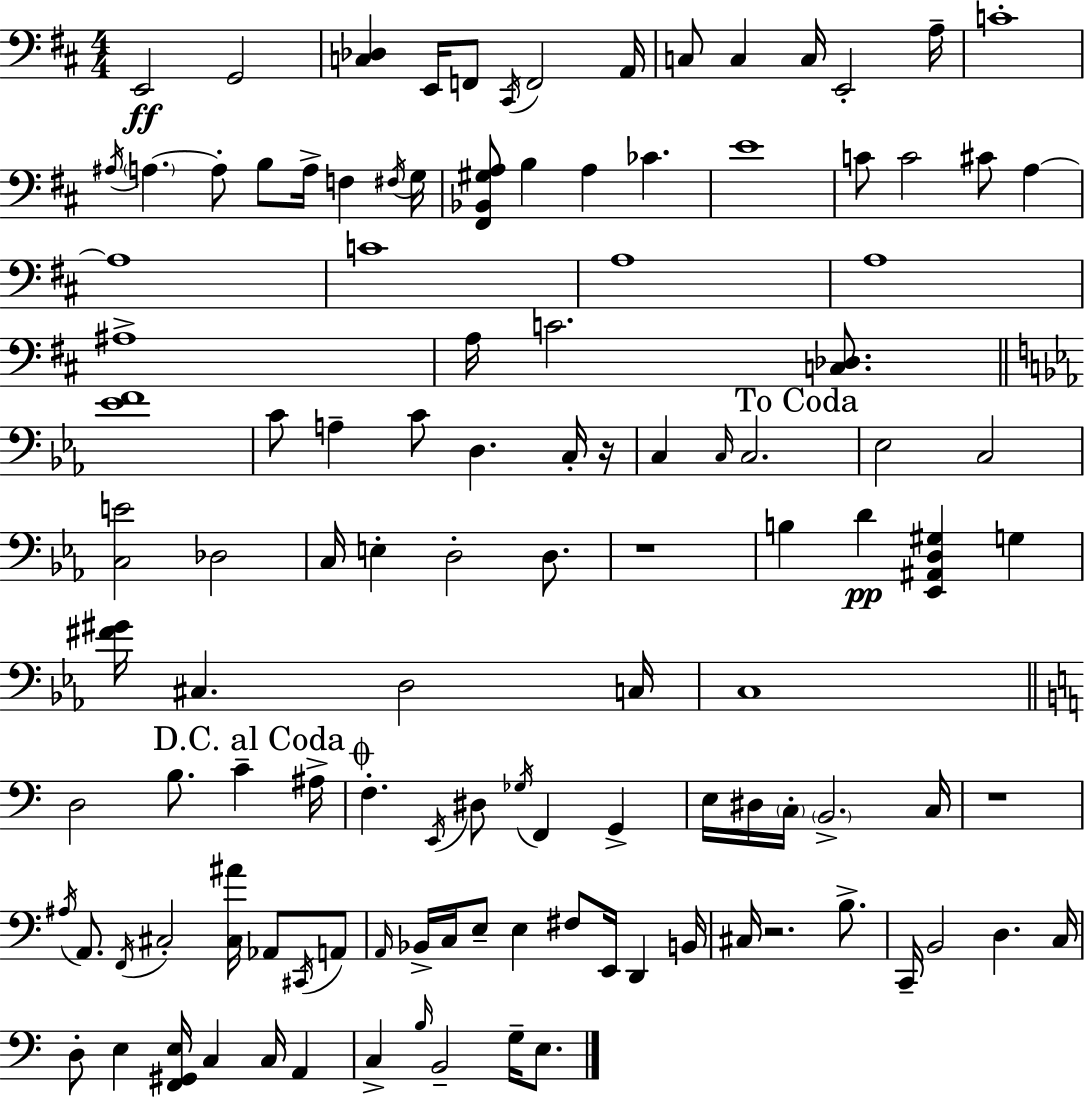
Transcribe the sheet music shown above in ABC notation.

X:1
T:
M:4/4
L:1/8
K:D clef=bass
!ff!E,,4 G,,4 | [=C,_D,]2 E,,/2 =F,, {/^C,,/2} =F,,4 A,,/2 | =C, =C,2 =C,/2 .E,,4 !tenuto!A,/2 | .=C8 |
{/^A,/2} =A,3- .=A, B, !accent!=A,/2 =F,2 {/^F,/2} G,/2 | [F,,_B,,^G,A,] =B,2 A,2 _C3 | E8 | =C =C4 ^C A,2- |
A,8 | =C8 | A,8 | A,8 |
!accent!^A,8 | A,/2 =C6 [=C,_D,]3/2 ||
K:Cm clef=bass
[EF]8 | C !tenuto!=A,2 C D,3 .C,/2 z/2 | C,2 {C,/2} C,6 "^To Coda"| E,4 C,4 |
[C,=E]4 _D,4 | C,/2 .=E,2 .D,4 D,3/2 | z8 | =B,2 !pp!D2 [E,,^A,,D,^G,]2 =G,2 |
[^F^G]/2 ^C,3 D,4 =C,/2 | C,8 ||
K:Am clef=bass
D,4 B,3/2 !tenuto!C2 !accent!^A,/2 "^D.C. al Coda"| !coda!.F,3 {/E,,/2} ^D, {/_G,/2} F,,2 !accent!=G,,2 | E,/2 ^D,/2 .C,/2 !accent!B,,6 C,/2 | z8 |
{/^A,/2} =A,,3/2 {/F,,/2} .^C,4 [^C,^A]/2 _A,, {/^C,,/2} =A,, | {A,,/2} !accent!_B,,/2 C,/2 !tenuto!E, E,2 ^F, E,,/2 D,,2 =B,,/2 | ^C,/2 z6 !accent!B,3/2 | !tenuto!C,,/2 B,,4 D,3 C,/2 |
.D, E,2 [F,,^G,,E,]/2 C,2 C,/2 A,,2 | !accent!C,2 {B,/2} !tenuto!B,,4 !tenuto!G,/2 E,3/2 |]